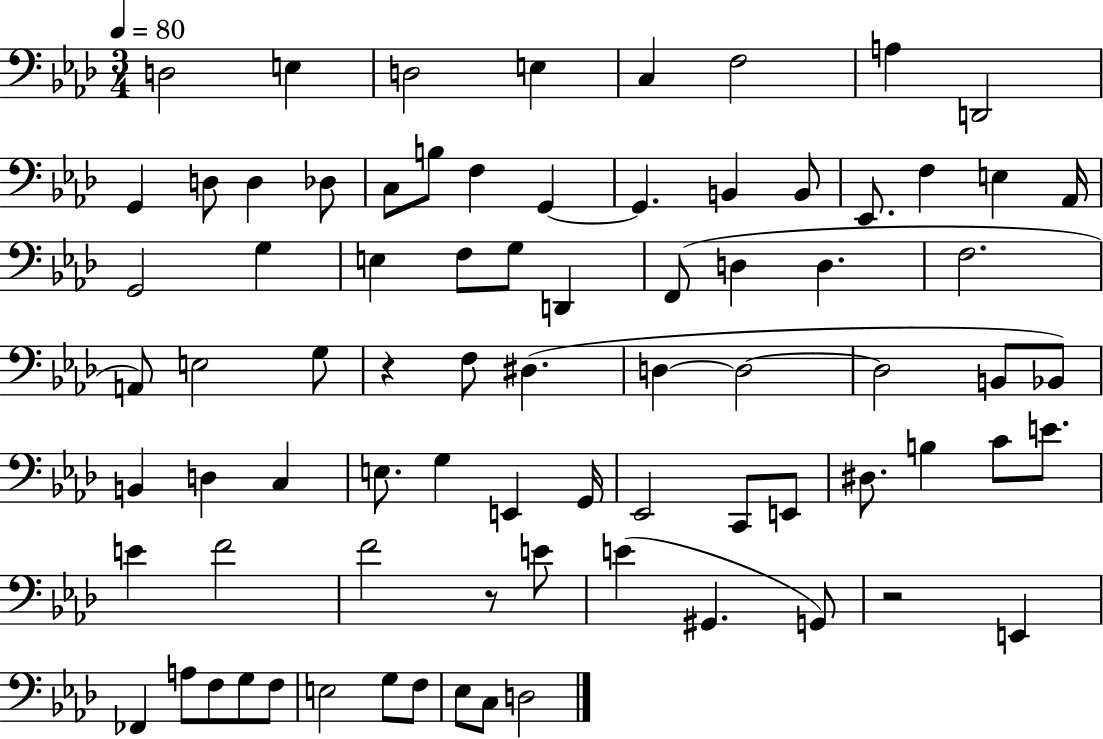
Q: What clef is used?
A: bass